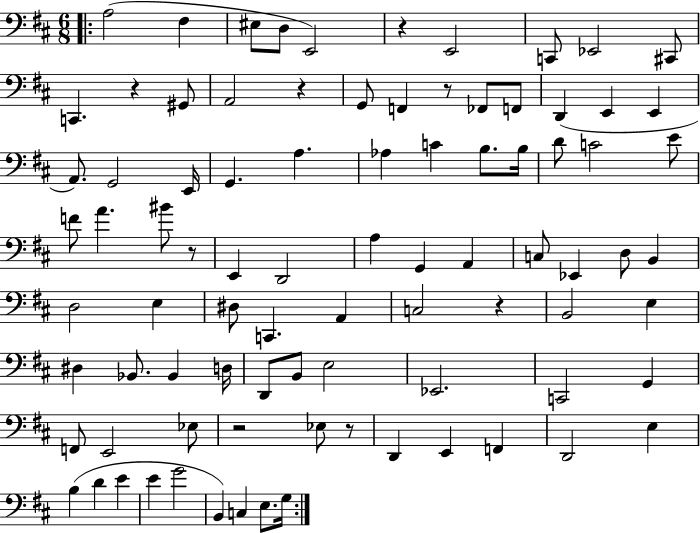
A3/h F#3/q E#3/e D3/e E2/h R/q E2/h C2/e Eb2/h C#2/e C2/q. R/q G#2/e A2/h R/q G2/e F2/q R/e Fb2/e F2/e D2/q E2/q E2/q A2/e. G2/h E2/s G2/q. A3/q. Ab3/q C4/q B3/e. B3/s D4/e C4/h E4/e F4/e A4/q. B#4/e R/e E2/q D2/h A3/q G2/q A2/q C3/e Eb2/q D3/e B2/q D3/h E3/q D#3/e C2/q. A2/q C3/h R/q B2/h E3/q D#3/q Bb2/e. Bb2/q D3/s D2/e B2/e E3/h Eb2/h. C2/h G2/q F2/e E2/h Eb3/e R/h Eb3/e R/e D2/q E2/q F2/q D2/h E3/q B3/q D4/q E4/q E4/q G4/h B2/q C3/q E3/e. G3/s